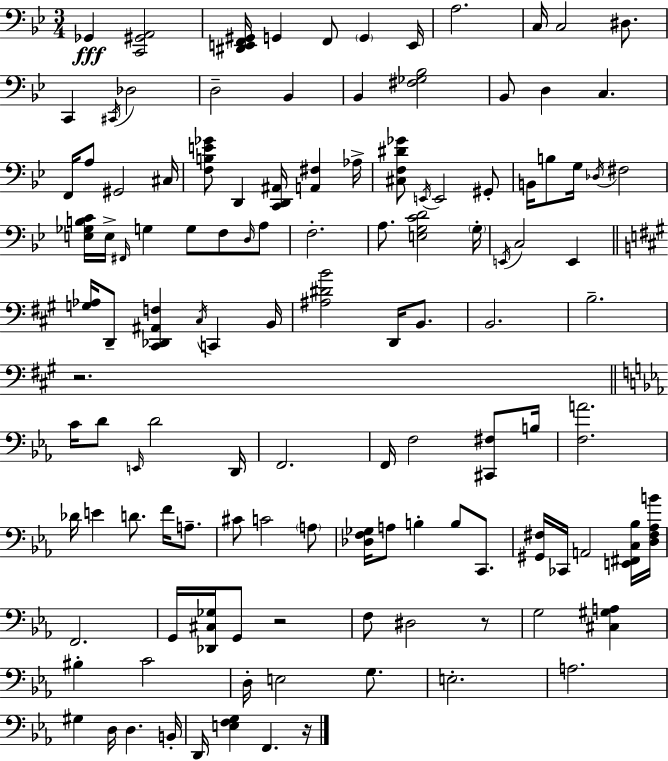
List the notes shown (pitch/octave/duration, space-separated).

Gb2/q [C2,G#2,A2]/h [D#2,E2,F2,G#2]/s G2/q F2/e G2/q E2/s A3/h. C3/s C3/h D#3/e. C2/q {C#2/s} Db3/h D3/h Bb2/q Bb2/q [F#3,Gb3,Bb3]/h Bb2/e D3/q C3/q. F2/s A3/e G#2/h C#3/s [F3,B3,E4,Gb4]/e D2/q [C2,D2,A#2]/s [A2,F#3]/q Ab3/s [C#3,F3,D#4,Gb4]/e {E2/s} E2/h G#2/e B2/s B3/e G3/s {Db3/s} F#3/h [E3,Gb3,B3,C4]/s E3/s {F#2/s} G3/q G3/e F3/e {D3/s} A3/e F3/h. A3/e. [E3,G3,C4,D4]/h G3/s {E2/s} C3/h E2/q [G3,Ab3]/s D2/e [C#2,Db2,A#2,F3]/q {C#3/s} C2/q B2/s [A#3,D#4,B4]/h D2/s B2/e. B2/h. B3/h. R/h. C4/s D4/e {E2/s} D4/h D2/s F2/h. F2/s F3/h [C#2,F#3]/e B3/s [F3,A4]/h. Db4/s E4/q D4/e. F4/s A3/e. C#4/e C4/h A3/e [Db3,F3,Gb3]/s A3/e B3/q B3/e C2/e. [G#2,F#3]/s Cb2/s A2/h [E2,F#2,C3,Bb3]/s [D3,F#3,Ab3,B4]/s F2/h. G2/s [Db2,C#3,Gb3]/s G2/e R/h F3/e D#3/h R/e G3/h [C#3,G#3,A3]/q B#3/q C4/h D3/s E3/h G3/e. E3/h. A3/h. G#3/q D3/s D3/q. B2/s D2/s [E3,F3,G3]/q F2/q. R/s